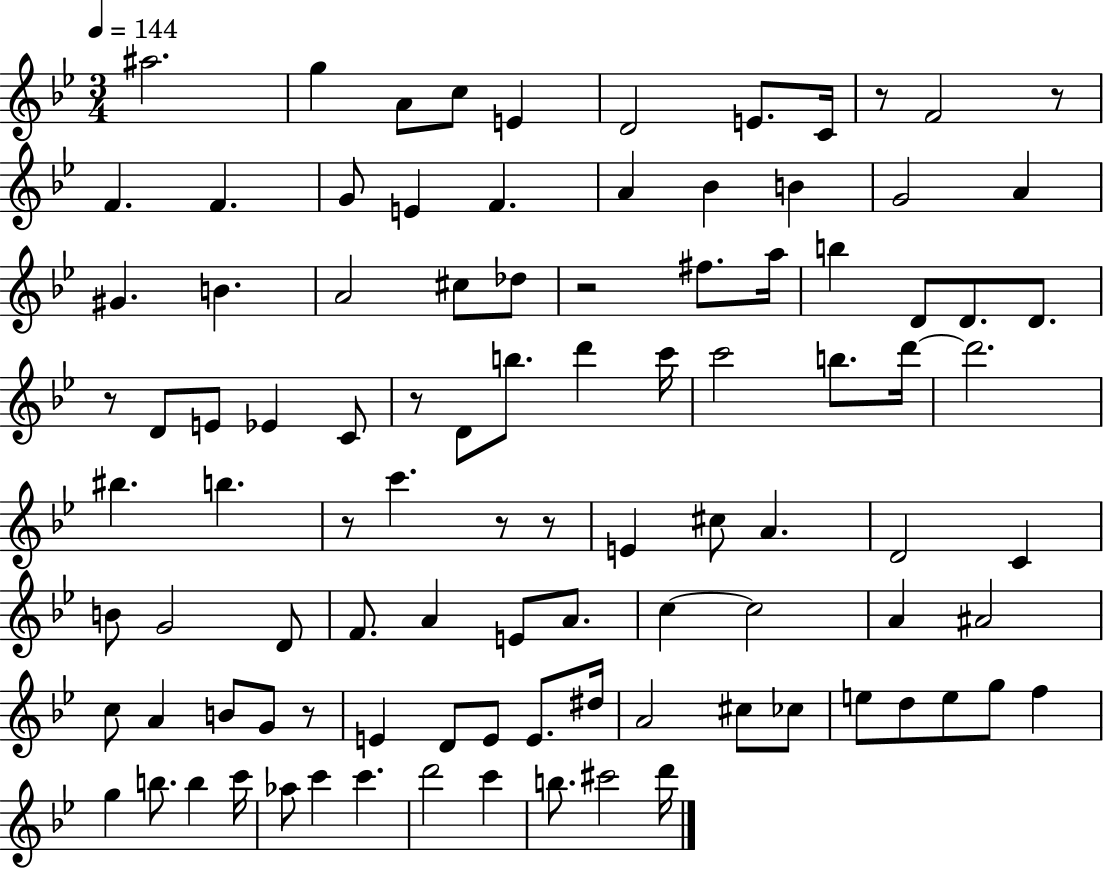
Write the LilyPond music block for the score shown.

{
  \clef treble
  \numericTimeSignature
  \time 3/4
  \key bes \major
  \tempo 4 = 144
  ais''2. | g''4 a'8 c''8 e'4 | d'2 e'8. c'16 | r8 f'2 r8 | \break f'4. f'4. | g'8 e'4 f'4. | a'4 bes'4 b'4 | g'2 a'4 | \break gis'4. b'4. | a'2 cis''8 des''8 | r2 fis''8. a''16 | b''4 d'8 d'8. d'8. | \break r8 d'8 e'8 ees'4 c'8 | r8 d'8 b''8. d'''4 c'''16 | c'''2 b''8. d'''16~ | d'''2. | \break bis''4. b''4. | r8 c'''4. r8 r8 | e'4 cis''8 a'4. | d'2 c'4 | \break b'8 g'2 d'8 | f'8. a'4 e'8 a'8. | c''4~ c''2 | a'4 ais'2 | \break c''8 a'4 b'8 g'8 r8 | e'4 d'8 e'8 e'8. dis''16 | a'2 cis''8 ces''8 | e''8 d''8 e''8 g''8 f''4 | \break g''4 b''8. b''4 c'''16 | aes''8 c'''4 c'''4. | d'''2 c'''4 | b''8. cis'''2 d'''16 | \break \bar "|."
}